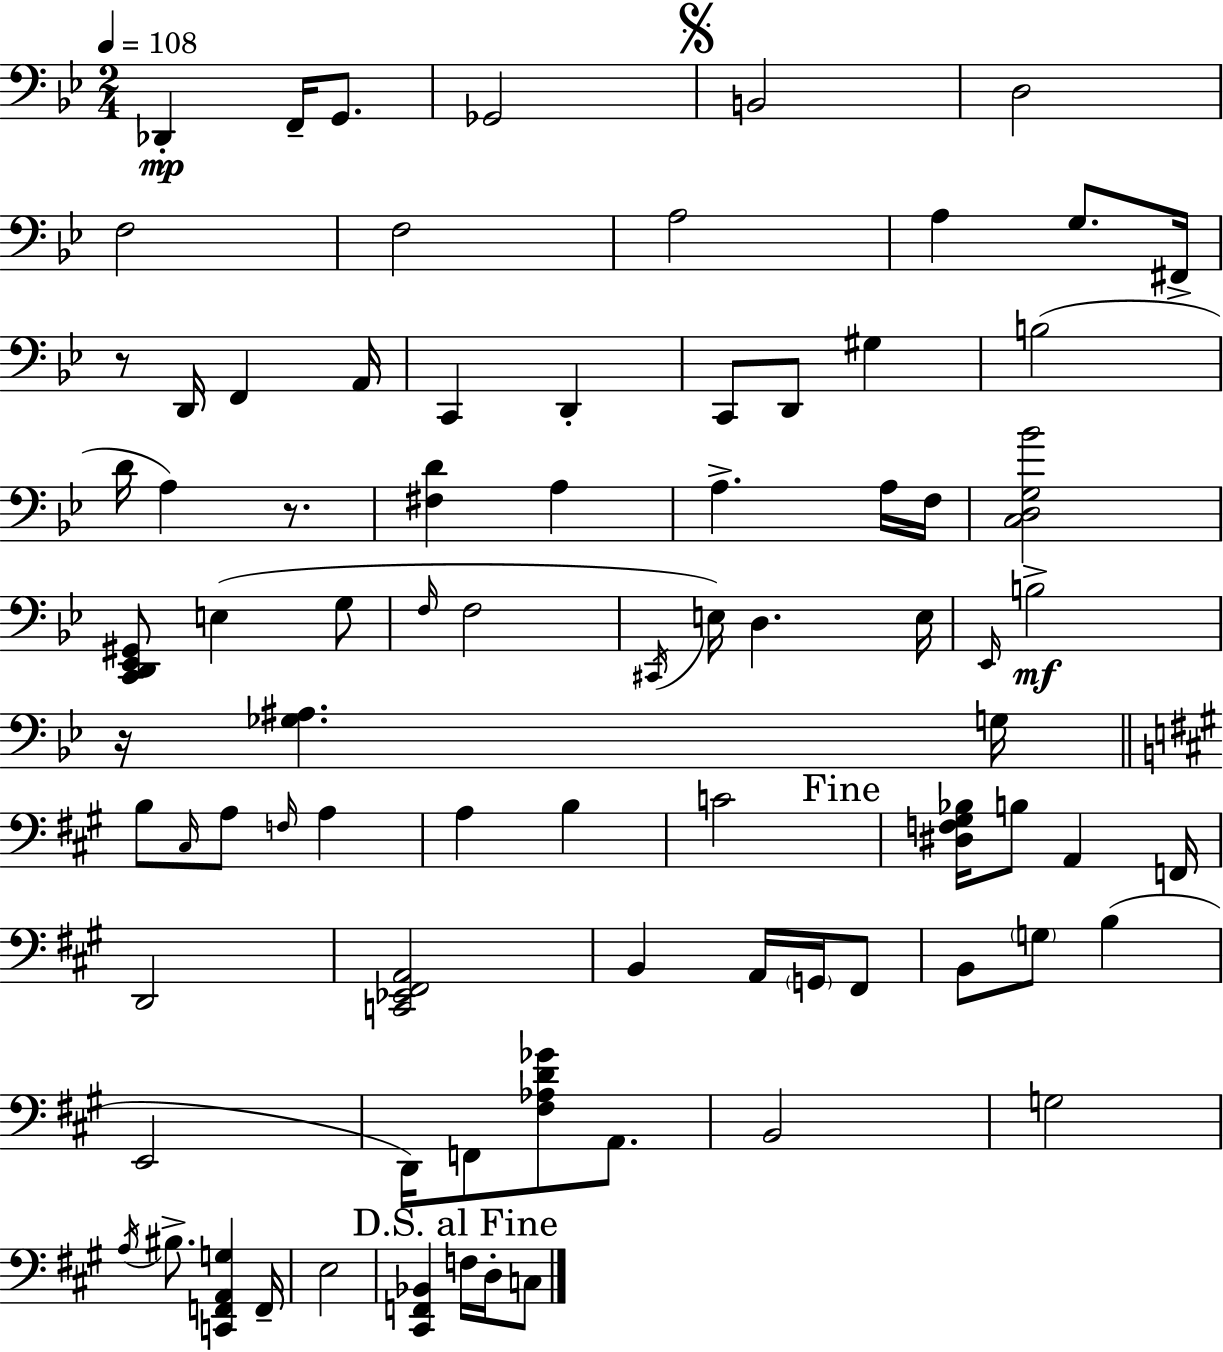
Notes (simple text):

Db2/q F2/s G2/e. Gb2/h B2/h D3/h F3/h F3/h A3/h A3/q G3/e. F#2/s R/e D2/s F2/q A2/s C2/q D2/q C2/e D2/e G#3/q B3/h D4/s A3/q R/e. [F#3,D4]/q A3/q A3/q. A3/s F3/s [C3,D3,G3,Bb4]/h [C2,D2,Eb2,G#2]/e E3/q G3/e {F3/s} F3/h {C#2/s} E3/s D3/q. E3/s {Eb2/s} B3/h R/s [Gb3,A#3]/q. G3/s B3/e {C#3/s} A3/e {F3/s} A3/q A3/q B3/q C4/h [D#3,F3,G#3,Bb3]/s B3/e A2/q F2/s D2/h [C2,Eb2,F#2,A2]/h B2/q A2/s G2/s F#2/e B2/e G3/e B3/q E2/h D2/s F2/e [F#3,Ab3,D4,Gb4]/e A2/e. B2/h G3/h {A3/s} B#3/e. [C2,F2,A2,G3]/q F2/s E3/h [C#2,F2,Bb2]/q F3/s D3/s C3/e